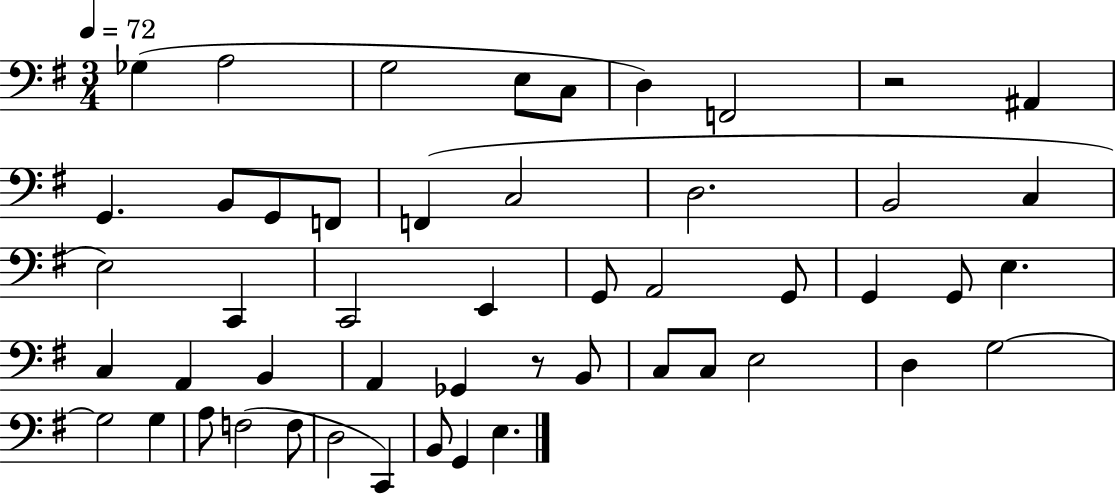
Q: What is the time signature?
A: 3/4